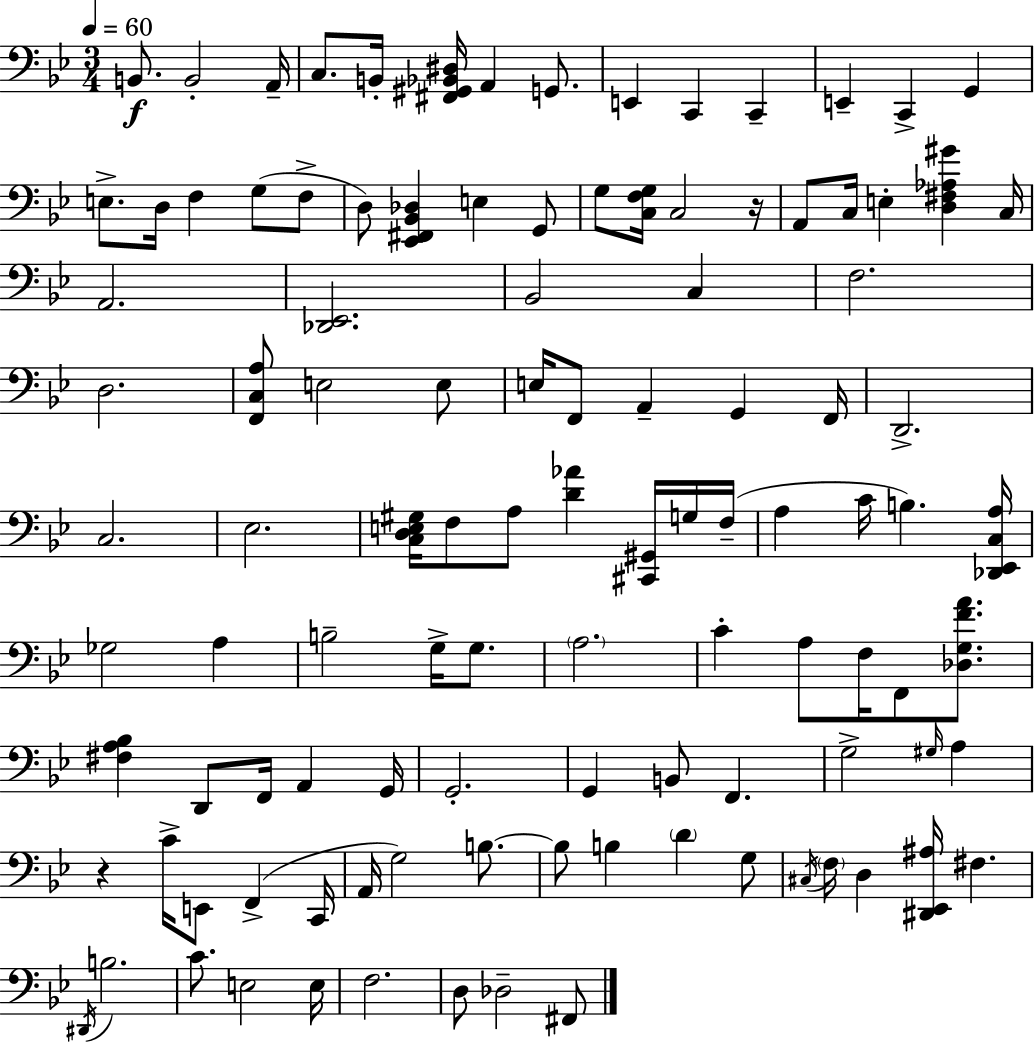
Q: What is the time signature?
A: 3/4